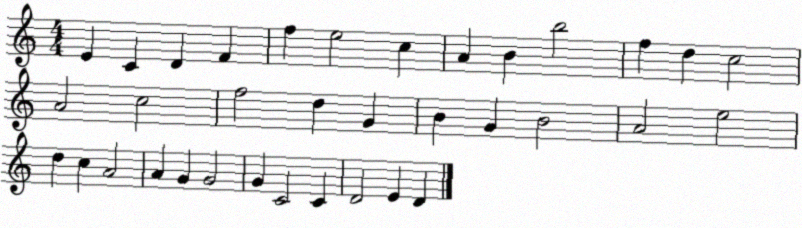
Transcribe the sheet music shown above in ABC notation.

X:1
T:
M:4/4
L:1/8
K:C
E2 C2 D2 F2 | f2 e4 c2 | A2 B2 b4 | f2 d2 c4 |
A4 c4 | f4 d2 G2 | B2 G2 B4 | A4 e4 |
d2 c2 A4 | A2 G2 G4 | G2 C4 C2 | D4 E2 D2 |]